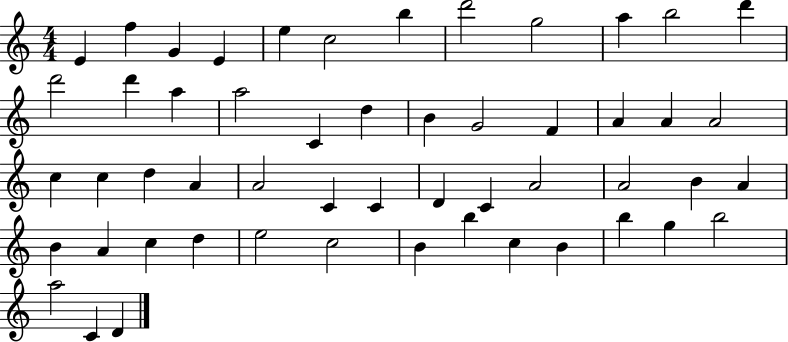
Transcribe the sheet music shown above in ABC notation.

X:1
T:
M:4/4
L:1/8
K:C
E2 f2 G2 E2 | e2 c4 b2 | d'4 g4 | a2 b4 d'2 |
d'4 d'2 a2 | a4 C2 d2 | B2 G4 F2 | A2 A2 A4 |
c2 c2 d2 A2 | A4 C2 C2 | D2 C2 A4 | A4 B2 A2 |
B2 A2 c2 d2 | e4 c4 | B2 b2 c2 B2 | b2 g2 b4 |
a4 C2 D2 |]